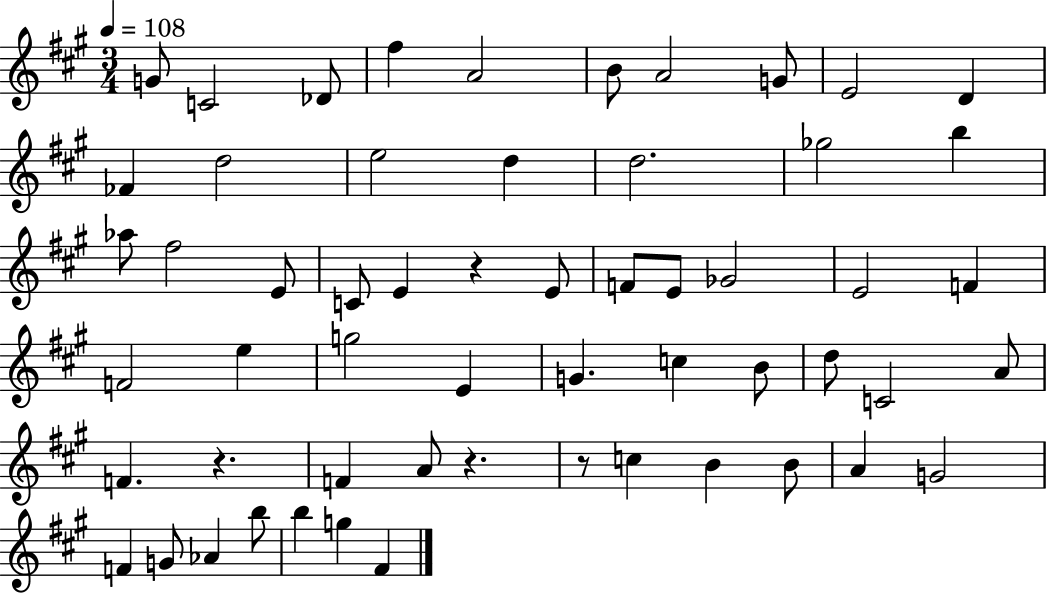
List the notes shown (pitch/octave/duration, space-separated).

G4/e C4/h Db4/e F#5/q A4/h B4/e A4/h G4/e E4/h D4/q Fb4/q D5/h E5/h D5/q D5/h. Gb5/h B5/q Ab5/e F#5/h E4/e C4/e E4/q R/q E4/e F4/e E4/e Gb4/h E4/h F4/q F4/h E5/q G5/h E4/q G4/q. C5/q B4/e D5/e C4/h A4/e F4/q. R/q. F4/q A4/e R/q. R/e C5/q B4/q B4/e A4/q G4/h F4/q G4/e Ab4/q B5/e B5/q G5/q F#4/q